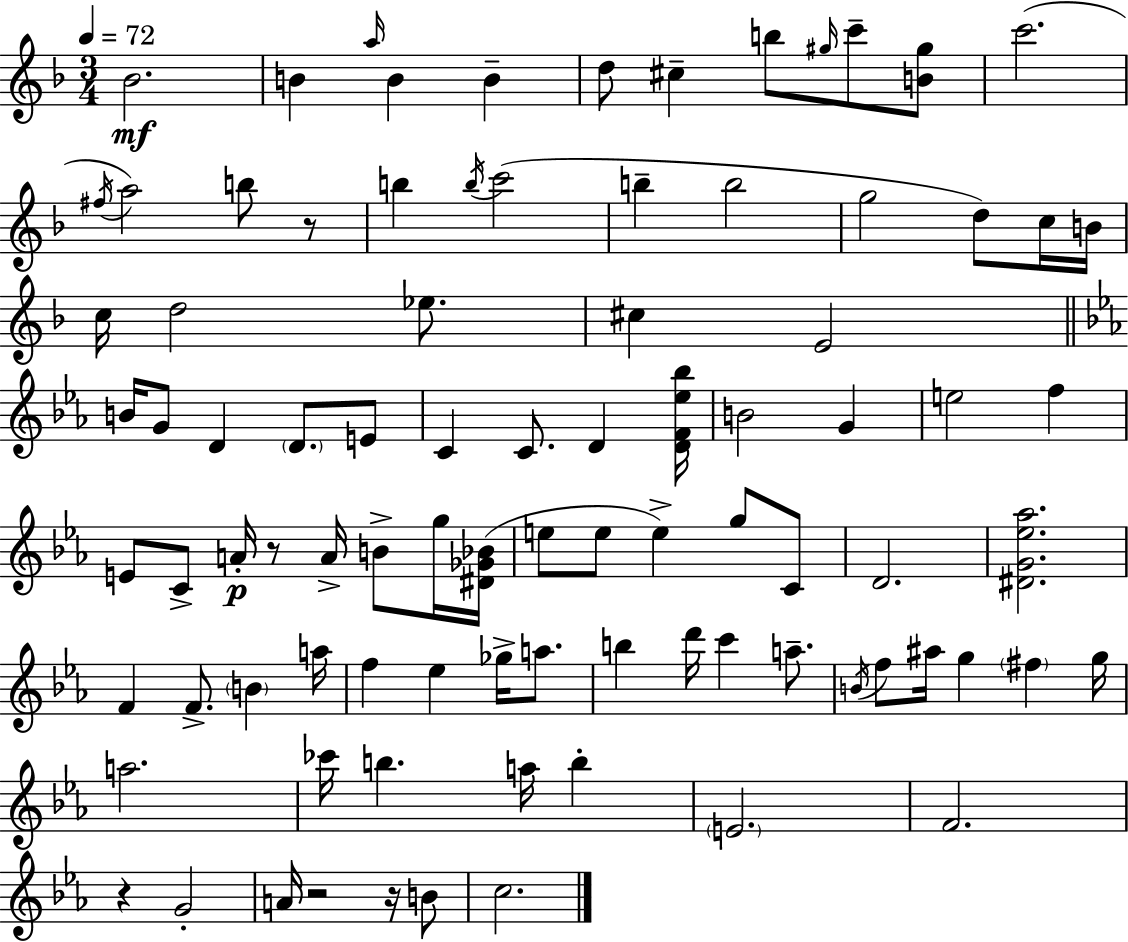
Bb4/h. B4/q {A5/s} B4/q B4/q D5/e C#5/q B5/e {G#5/s} C6/e [B4,G#5]/e C6/h. {F#5/s} A5/h B5/e R/e B5/q {B5/s} C6/h B5/q B5/h G5/h D5/e C5/s B4/s C5/s D5/h Eb5/e. C#5/q E4/h B4/s G4/e D4/q D4/e. E4/e C4/q C4/e. D4/q [D4,F4,Eb5,Bb5]/s B4/h G4/q E5/h F5/q E4/e C4/e A4/s R/e A4/s B4/e G5/s [D#4,Gb4,Bb4]/s E5/e E5/e E5/q G5/e C4/e D4/h. [D#4,G4,Eb5,Ab5]/h. F4/q F4/e. B4/q A5/s F5/q Eb5/q Gb5/s A5/e. B5/q D6/s C6/q A5/e. {B4/s} F5/e A#5/s G5/q F#5/q G5/s A5/h. Cb6/s B5/q. A5/s B5/q E4/h. F4/h. R/q G4/h A4/s R/h R/s B4/e C5/h.